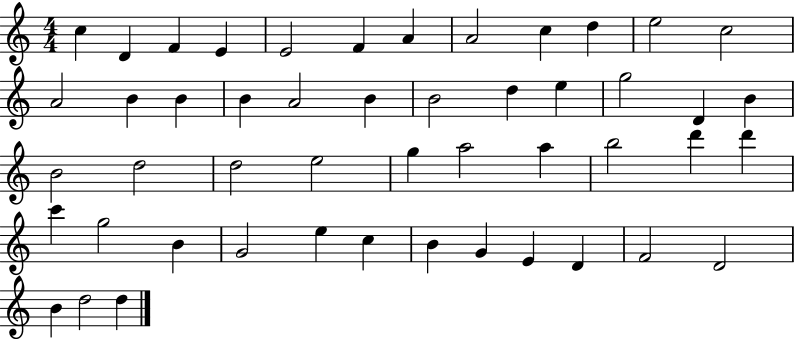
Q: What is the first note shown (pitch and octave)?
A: C5